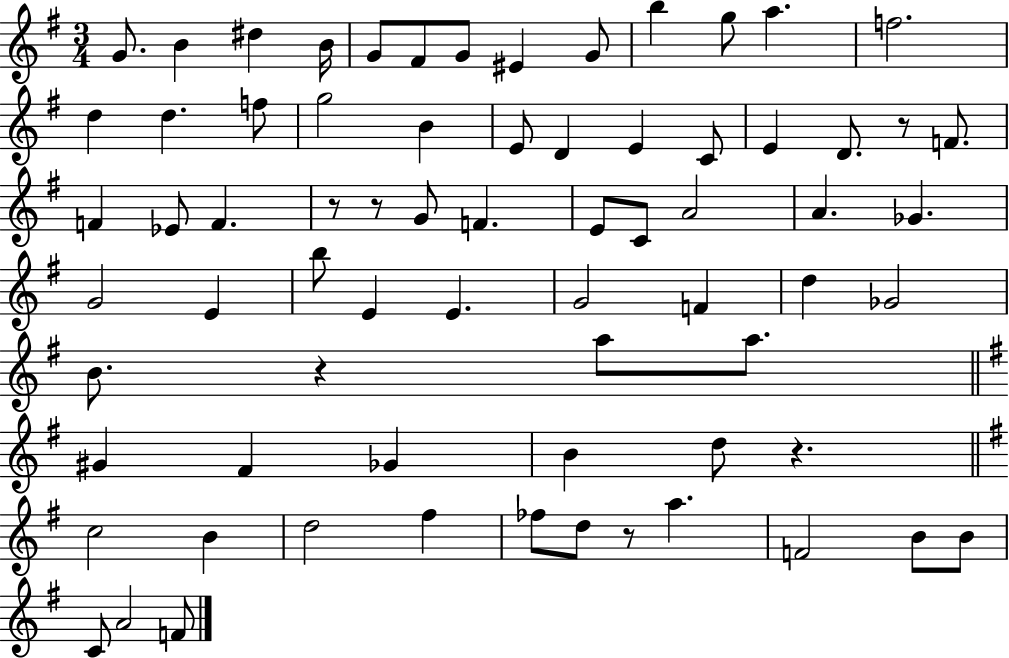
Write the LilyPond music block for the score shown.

{
  \clef treble
  \numericTimeSignature
  \time 3/4
  \key g \major
  g'8. b'4 dis''4 b'16 | g'8 fis'8 g'8 eis'4 g'8 | b''4 g''8 a''4. | f''2. | \break d''4 d''4. f''8 | g''2 b'4 | e'8 d'4 e'4 c'8 | e'4 d'8. r8 f'8. | \break f'4 ees'8 f'4. | r8 r8 g'8 f'4. | e'8 c'8 a'2 | a'4. ges'4. | \break g'2 e'4 | b''8 e'4 e'4. | g'2 f'4 | d''4 ges'2 | \break b'8. r4 a''8 a''8. | \bar "||" \break \key g \major gis'4 fis'4 ges'4 | b'4 d''8 r4. | \bar "||" \break \key e \minor c''2 b'4 | d''2 fis''4 | fes''8 d''8 r8 a''4. | f'2 b'8 b'8 | \break c'8 a'2 f'8 | \bar "|."
}